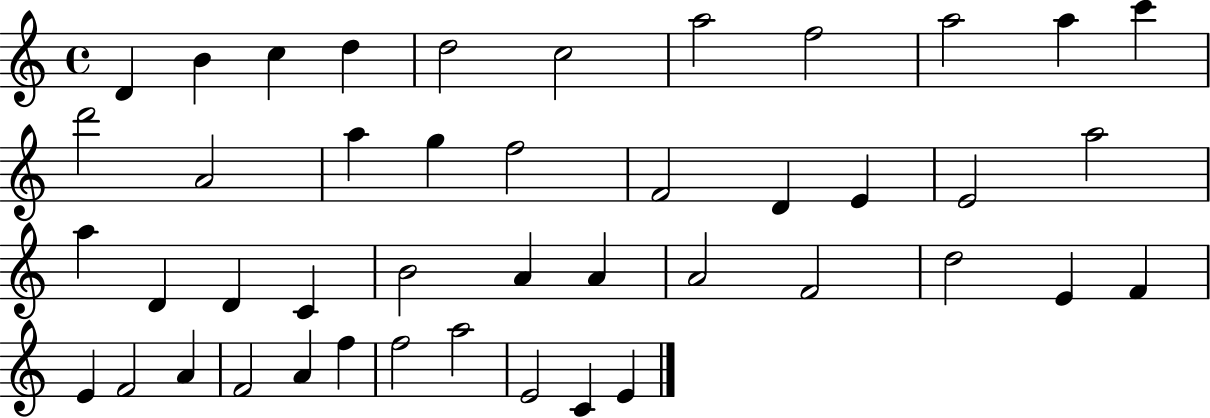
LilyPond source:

{
  \clef treble
  \time 4/4
  \defaultTimeSignature
  \key c \major
  d'4 b'4 c''4 d''4 | d''2 c''2 | a''2 f''2 | a''2 a''4 c'''4 | \break d'''2 a'2 | a''4 g''4 f''2 | f'2 d'4 e'4 | e'2 a''2 | \break a''4 d'4 d'4 c'4 | b'2 a'4 a'4 | a'2 f'2 | d''2 e'4 f'4 | \break e'4 f'2 a'4 | f'2 a'4 f''4 | f''2 a''2 | e'2 c'4 e'4 | \break \bar "|."
}